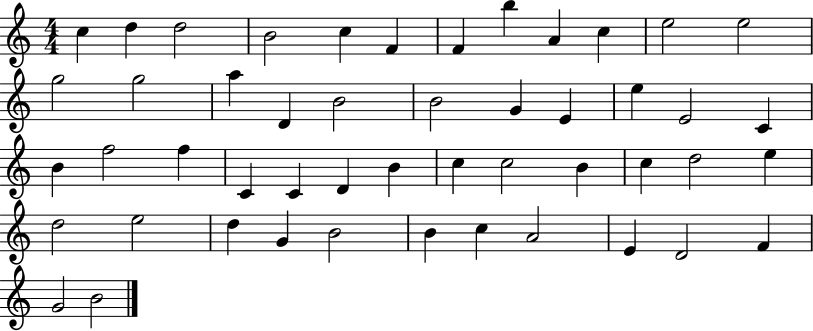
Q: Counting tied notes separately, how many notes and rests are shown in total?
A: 49